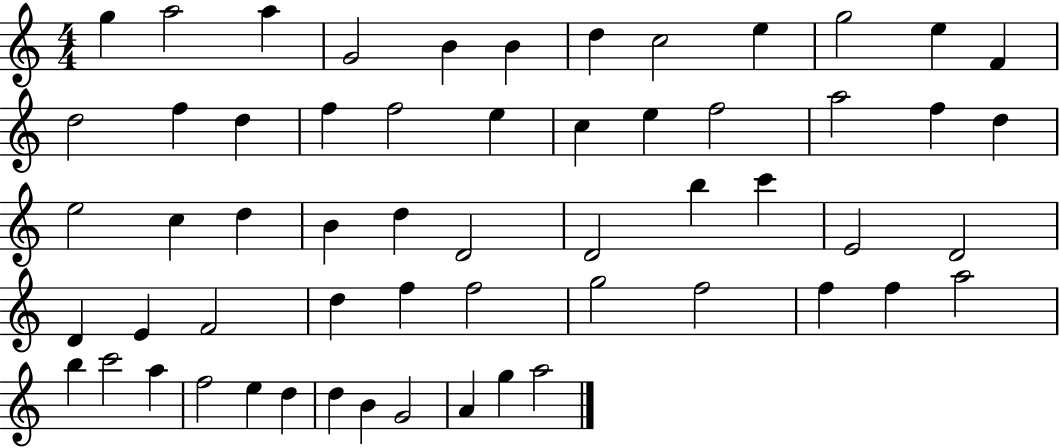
X:1
T:
M:4/4
L:1/8
K:C
g2 a4 a2 | G4 B2 B2 | d2 c4 e2 | g4 e2 F2 |
d4 f2 d2 | f2 f4 e2 | c2 e2 f4 | a4 f2 d2 |
e4 c2 d2 | B2 d2 D4 | D4 b2 c'2 | E4 D4 |
D2 E2 F4 | d2 f2 f4 | g4 f4 | f2 f2 a4 |
b2 c'4 a2 | f4 e2 d2 | d2 B2 G4 | A2 g2 a4 |]